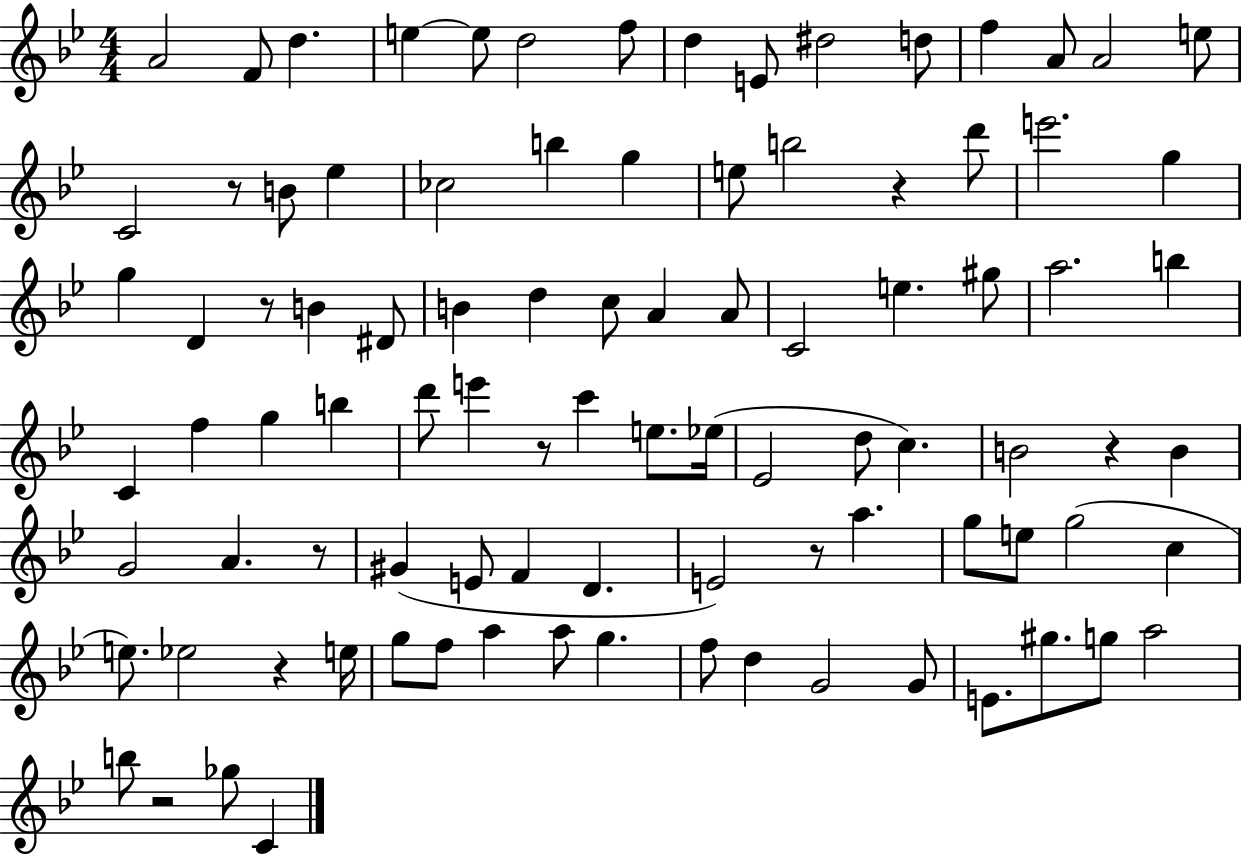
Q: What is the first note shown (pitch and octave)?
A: A4